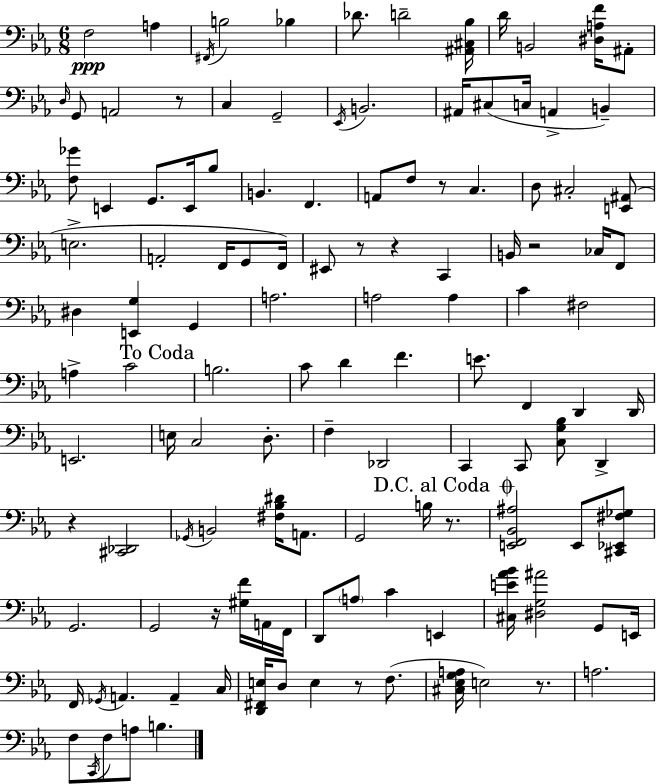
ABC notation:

X:1
T:
M:6/8
L:1/8
K:Cm clef=bass
!ppp!F,4 =A,2 | {/^F,,/2} =B,4 _B,2 | _D3/2 !tenuto!=D4 [^A,,^C,B,]/2 | D/2 =B,,4 [^D,=A,F]/2 .^A,, |
{D,/2} G,, =A,,4 z | C,2 !tenuto!G,,4 | {/E,,/2} =B,,6 | ^A,,/2 (^C, =C,/2 !accent!=A,,2 !tenuto!=B,,2) |
[F,_G] =E,,2 =G,,3/2 =E,,/2 B, | =B,,3 F,,3 | =A,, F, z C,3 | D, .^C,4 ([=E,,^A,,] |
!accent!=E,6 | .=A,,4 F,,/2 G,, F,,/2) | ^E,, z z2 C,,2 | =B,,/2 z4 _C,/2 F,, |
^D,2 [=E,,G,]2 G,,2 | =A,6 | =A,4 =A,2 | C2 ^F,4 |
!accent!=A,2 C4 "^To Coda"| =B,6 | C D2 F3 | =E3/2 F,,2 D,,2 D,,/2 |
=E,,6 | =E,/2 C,4 .D,3/2 | !tenuto!F,2 _D,,4 | C,,2 C,, [C,G,B,] !accent!D,,2 |
z2 [^C,,_D,,]4 | {/_G,,/2} =B,,4 [^F,_B,^D]/2 =A,,3/2 | G,,4 =B,/2 z3/2 "^D.C. al Coda"| !coda![=E,,F,,B,,^A,]4 =E,, [^C,,_E,,^F,_G,] |
G,,6 | G,,4 z/2 [^G,F]/2 =A,,/2 F,,/2 | D,, =A, C2 =E,,2 | [^C,=EAB]/2 [^D,G,^A]4 G,, =E,,/2 |
F,,/2 {/_G,,/2} =A,,3 !tenuto!=A,,2 C,/2 | [D,,^F,,=E,]/2 D, =E,2 z (=F,3/2 | [^C,E,G,=A,]/2 =E,4) z3/2 | =A,6 |
F, {/C,,/2} F, =A, =B,3 |]